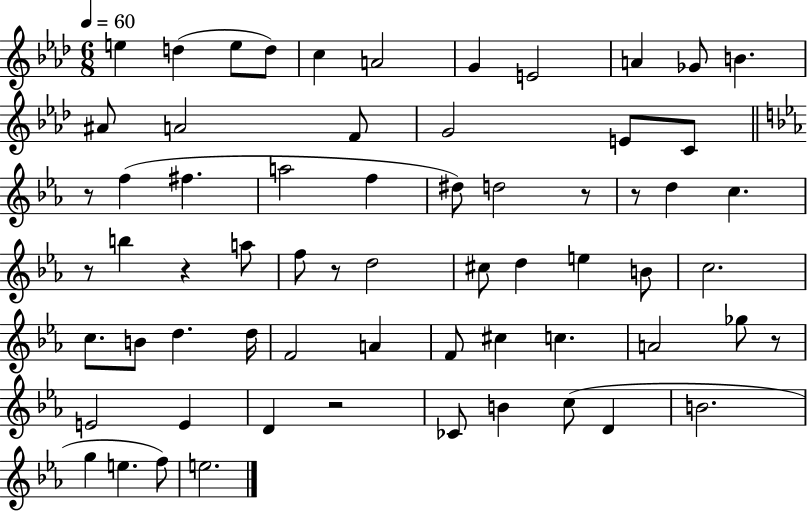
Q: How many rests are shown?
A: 8